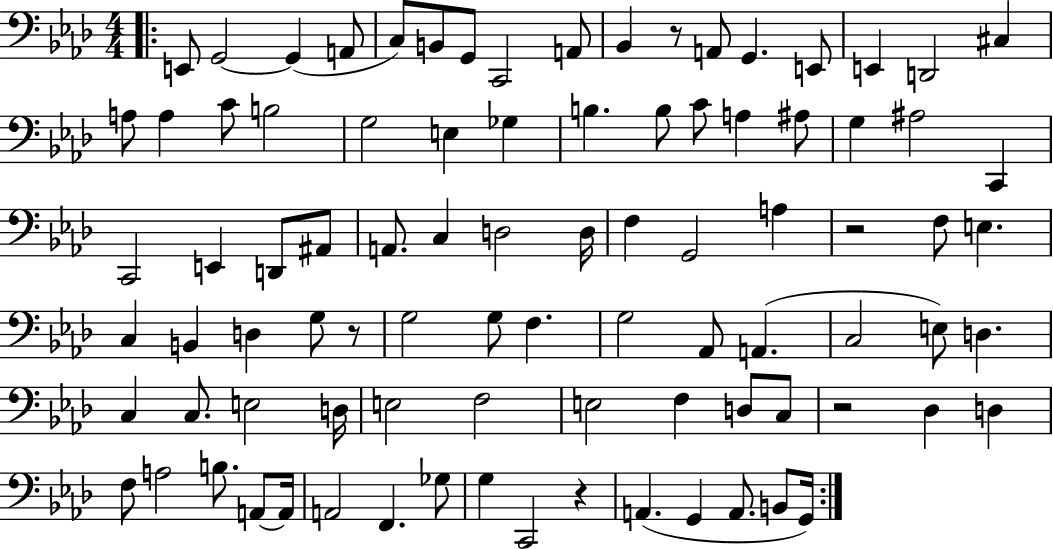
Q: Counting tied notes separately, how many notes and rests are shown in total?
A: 89